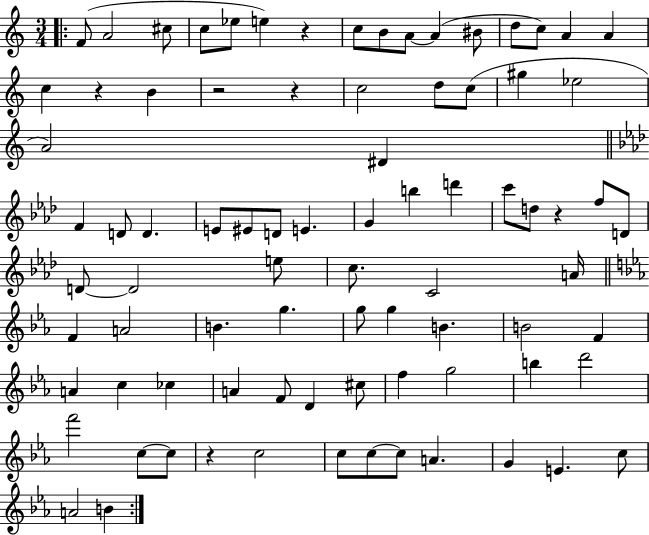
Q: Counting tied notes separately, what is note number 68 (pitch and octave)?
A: C5